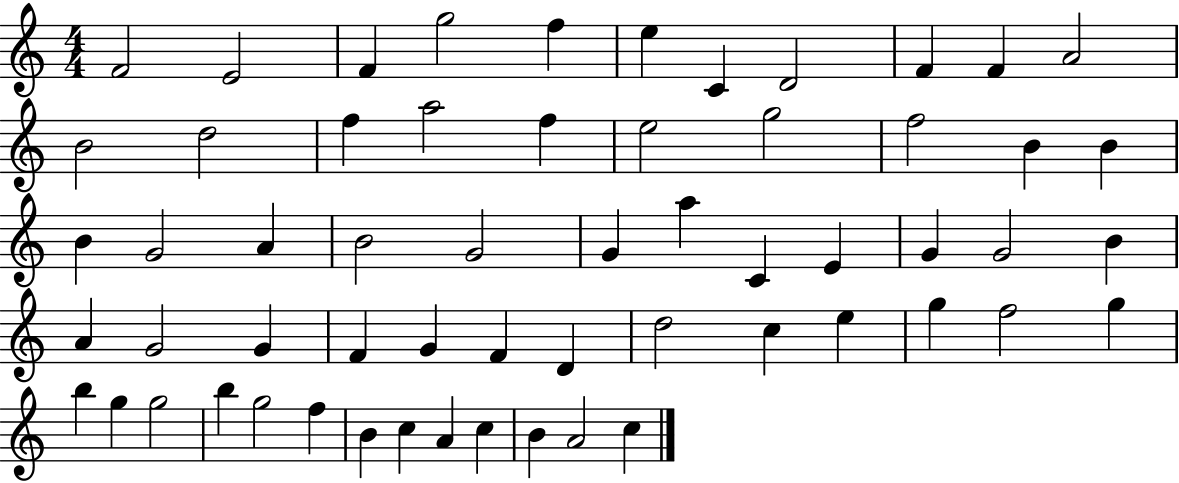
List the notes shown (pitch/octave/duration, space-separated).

F4/h E4/h F4/q G5/h F5/q E5/q C4/q D4/h F4/q F4/q A4/h B4/h D5/h F5/q A5/h F5/q E5/h G5/h F5/h B4/q B4/q B4/q G4/h A4/q B4/h G4/h G4/q A5/q C4/q E4/q G4/q G4/h B4/q A4/q G4/h G4/q F4/q G4/q F4/q D4/q D5/h C5/q E5/q G5/q F5/h G5/q B5/q G5/q G5/h B5/q G5/h F5/q B4/q C5/q A4/q C5/q B4/q A4/h C5/q